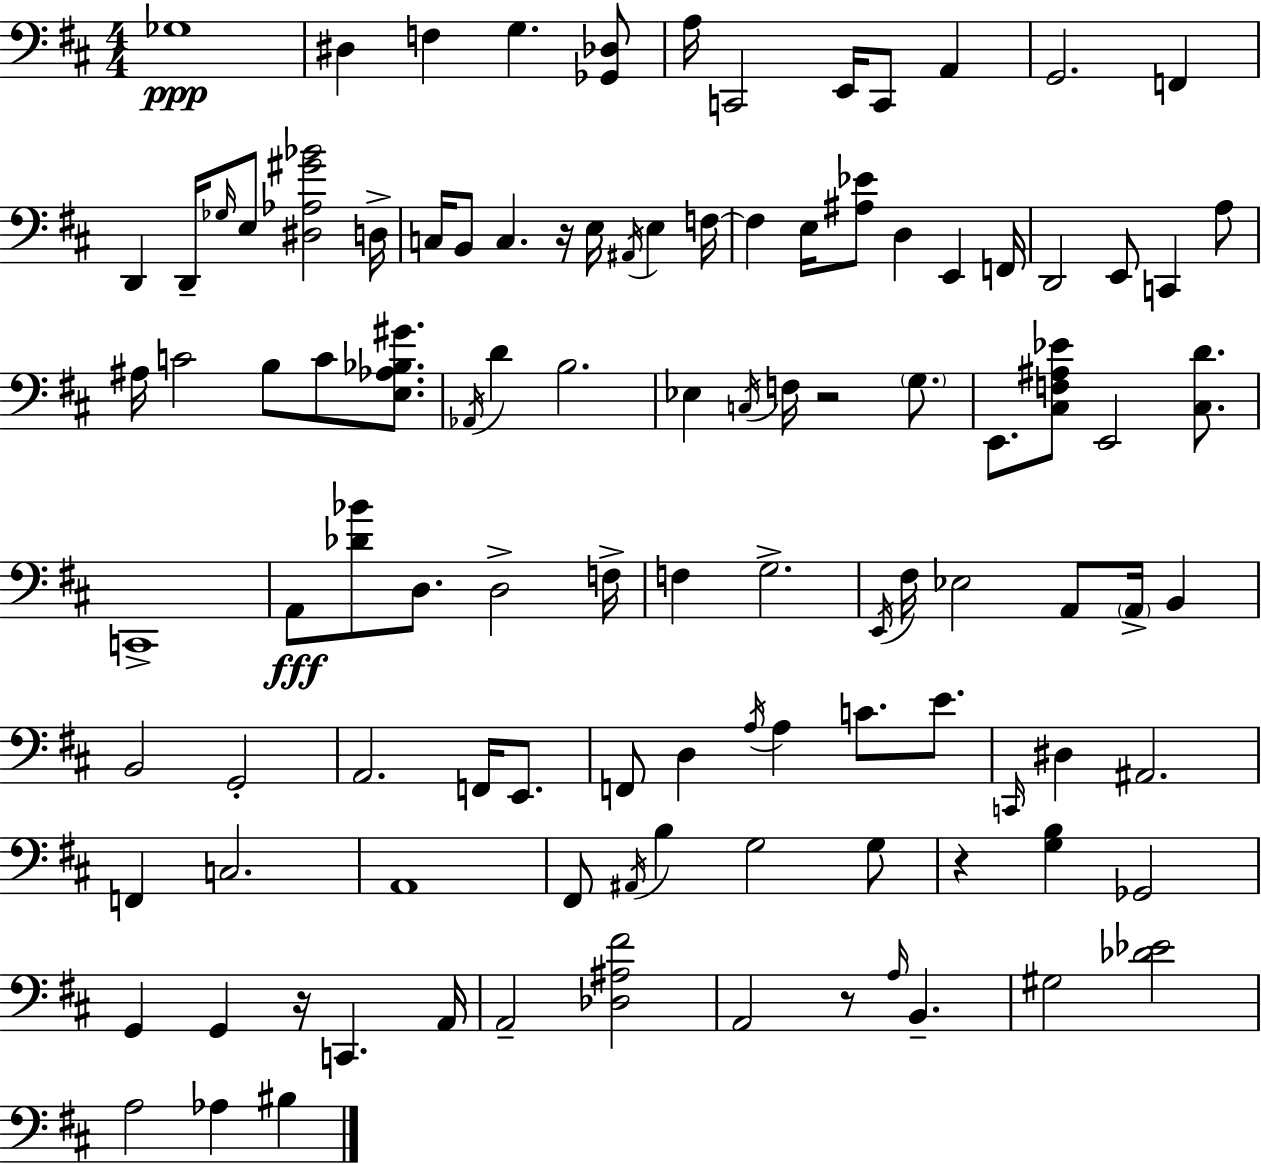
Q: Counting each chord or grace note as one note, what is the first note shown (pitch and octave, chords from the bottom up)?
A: Gb3